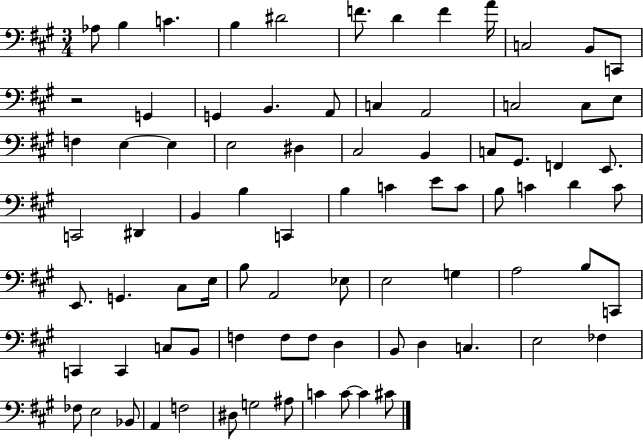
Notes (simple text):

Ab3/e B3/q C4/q. B3/q D#4/h F4/e. D4/q F4/q A4/s C3/h B2/e C2/e R/h G2/q G2/q B2/q. A2/e C3/q A2/h C3/h C3/e E3/e F3/q E3/q E3/q E3/h D#3/q C#3/h B2/q C3/e G#2/e. F2/q E2/e. C2/h D#2/q B2/q B3/q C2/q B3/q C4/q E4/e C4/e B3/e C4/q D4/q C4/e E2/e. G2/q. C#3/e E3/s B3/e A2/h Eb3/e E3/h G3/q A3/h B3/e C2/e C2/q C2/q C3/e B2/e F3/q F3/e F3/e D3/q B2/e D3/q C3/q. E3/h Fb3/q Fb3/e E3/h Bb2/e A2/q F3/h D#3/e G3/h A#3/e C4/q C4/e C4/q C#4/e